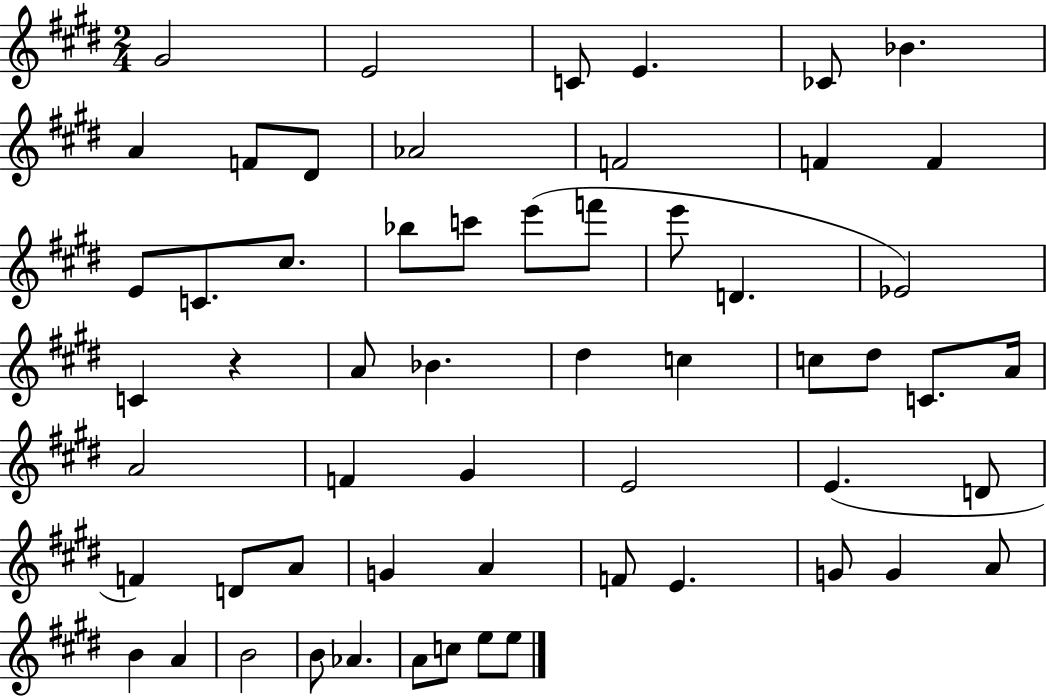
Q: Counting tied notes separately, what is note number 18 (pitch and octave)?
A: C6